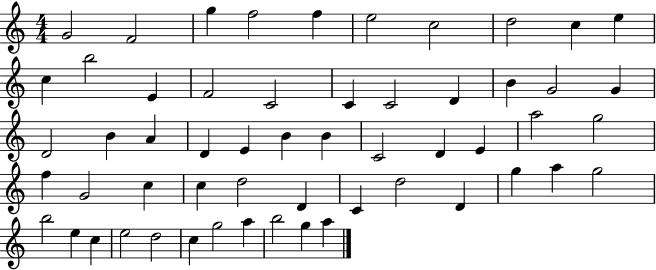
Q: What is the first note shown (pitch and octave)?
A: G4